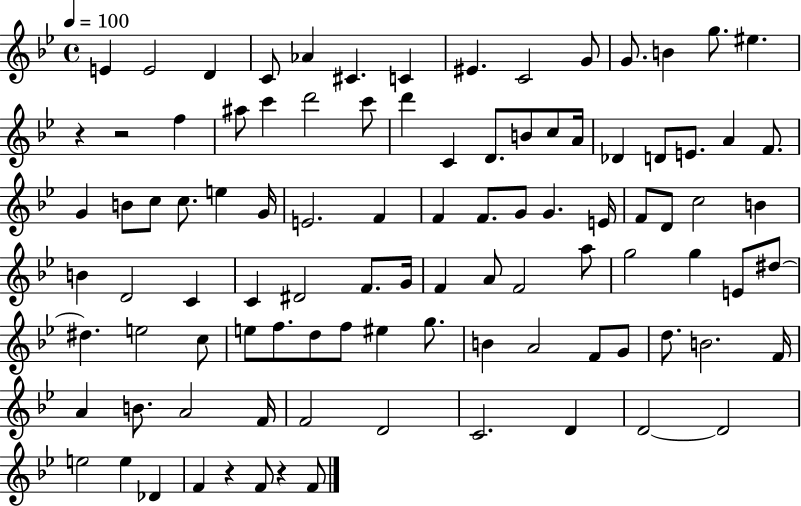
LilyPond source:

{
  \clef treble
  \time 4/4
  \defaultTimeSignature
  \key bes \major
  \tempo 4 = 100
  e'4 e'2 d'4 | c'8 aes'4 cis'4. c'4 | eis'4. c'2 g'8 | g'8. b'4 g''8. eis''4. | \break r4 r2 f''4 | ais''8 c'''4 d'''2 c'''8 | d'''4 c'4 d'8. b'8 c''8 a'16 | des'4 d'8 e'8. a'4 f'8. | \break g'4 b'8 c''8 c''8. e''4 g'16 | e'2. f'4 | f'4 f'8. g'8 g'4. e'16 | f'8 d'8 c''2 b'4 | \break b'4 d'2 c'4 | c'4 dis'2 f'8. g'16 | f'4 a'8 f'2 a''8 | g''2 g''4 e'8 dis''8~ | \break dis''4. e''2 c''8 | e''8 f''8. d''8 f''8 eis''4 g''8. | b'4 a'2 f'8 g'8 | d''8. b'2. f'16 | \break a'4 b'8. a'2 f'16 | f'2 d'2 | c'2. d'4 | d'2~ d'2 | \break e''2 e''4 des'4 | f'4 r4 f'8 r4 f'8 | \bar "|."
}